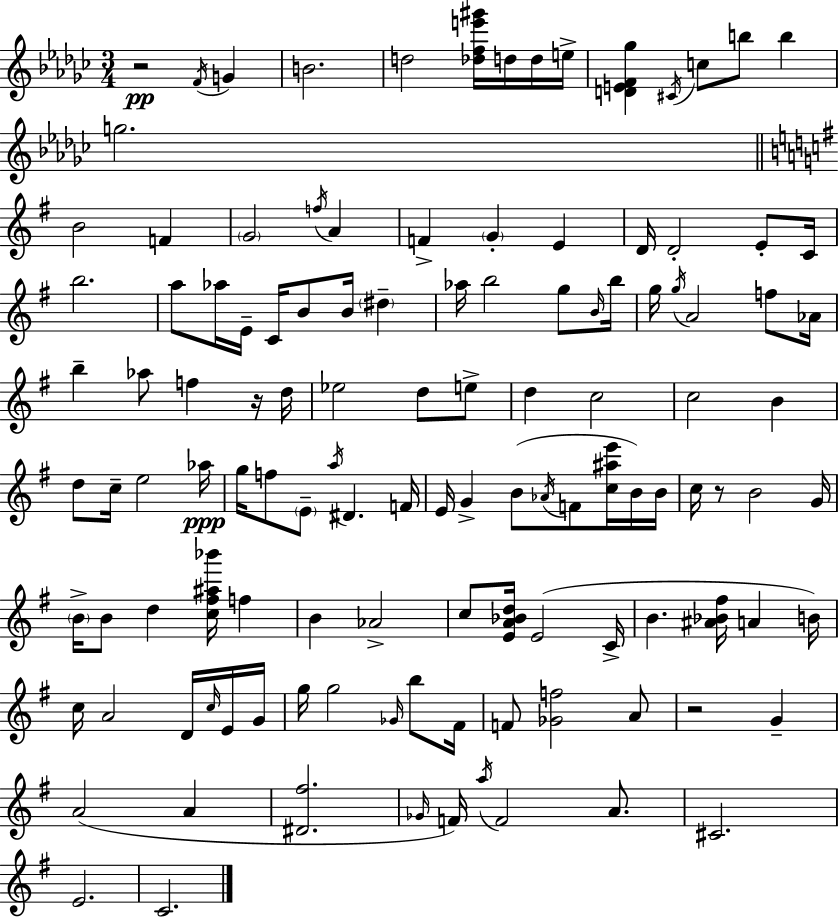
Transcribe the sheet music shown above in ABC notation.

X:1
T:
M:3/4
L:1/8
K:Ebm
!pp!z4 {/F/2} =G2 | =B6 | =d4 [_df=e'^g']/2 =d/2 =d/2 !accent!=e/2 | [=D=EFg]2 {/^C/2} =c =b =b2 |
=g6 ||
K:G
B4 =F2 | G4 {/=f/2} A2 | !accent!=F2 .G2 E2 | D/2 .D4 .E C/2 |
b6 | a _a/2 !tenuto!E/2 C/2 B B/2 !tenuto!^d2 | _a/2 b4 g {B/2} b/2 | g/2 {/g/2} A4 =f _A/2 |
!tenuto!b2 _a =f2 z/2 d/2 | _e4 d !accent!=e | d2 c4 | c4 B2 |
d !tenuto!c/2 e4 !ppp!_a/2 | g/2 =f !tenuto!E {/a/2} ^D3 =F/2 | E/2 !accent!G2 (B {/_A/2} =F [c^ae']/2 B/2) B/2 | c/2 z B4 G/2 |
!accent!B/2 B d2 [cf^a_b']/2 =f2 | B2 !accent!_A4 | c [EA_Bd]/2 (E4 !accent!C/2 | B3 [^A_Bf]/2 =A2 =B/2) |
c/2 A4 D/2 {c/2} E/2 G/2 | g/2 g4 {_G/2} b F/2 | =F [_G=f]4 A | z4 !tenuto!G2 |
(A4 A2 | [^Df]6 | {_G/2} =F/2) {/a/2} =F4 A3/2 | ^C6 |
E6 | C6 |]